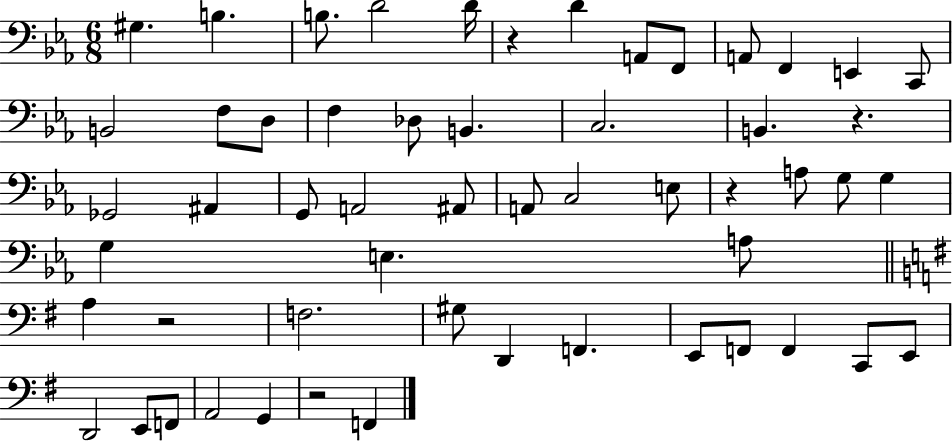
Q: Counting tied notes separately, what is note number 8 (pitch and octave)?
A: F2